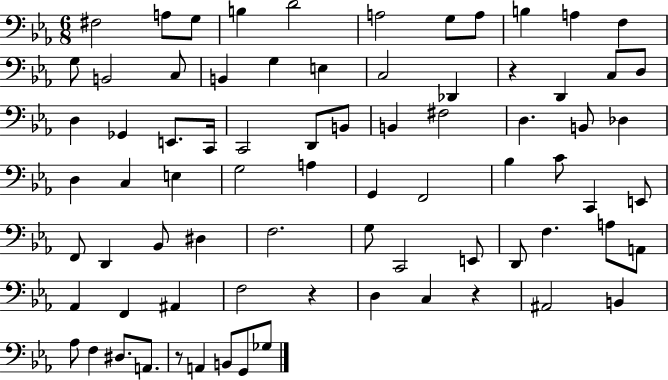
F#3/h A3/e G3/e B3/q D4/h A3/h G3/e A3/e B3/q A3/q F3/q G3/e B2/h C3/e B2/q G3/q E3/q C3/h Db2/q R/q D2/q C3/e D3/e D3/q Gb2/q E2/e. C2/s C2/h D2/e B2/e B2/q F#3/h D3/q. B2/e Db3/q D3/q C3/q E3/q G3/h A3/q G2/q F2/h Bb3/q C4/e C2/q E2/e F2/e D2/q Bb2/e D#3/q F3/h. G3/e C2/h E2/e D2/e F3/q. A3/e A2/e Ab2/q F2/q A#2/q F3/h R/q D3/q C3/q R/q A#2/h B2/q Ab3/e F3/q D#3/e. A2/e. R/e A2/q B2/e G2/e Gb3/e